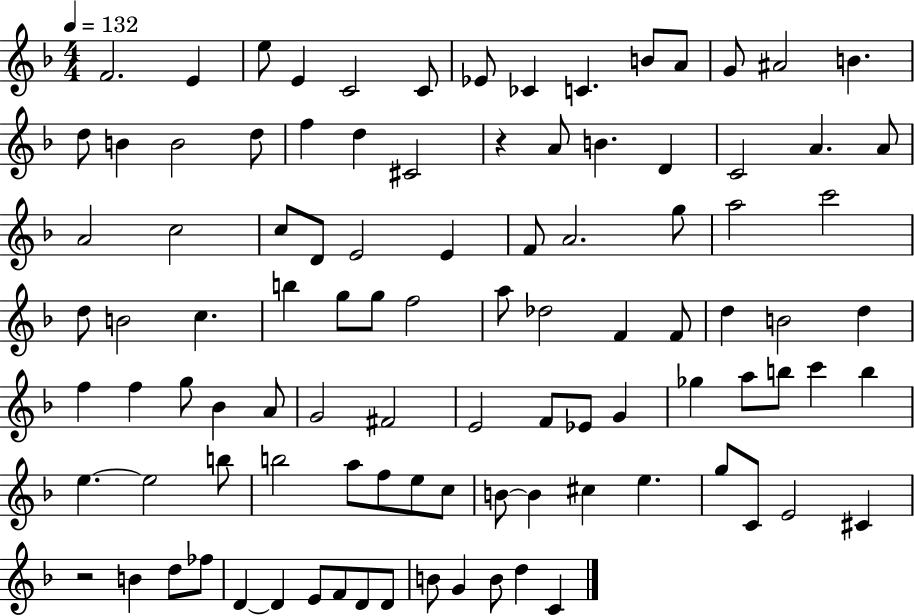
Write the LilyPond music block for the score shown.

{
  \clef treble
  \numericTimeSignature
  \time 4/4
  \key f \major
  \tempo 4 = 132
  f'2. e'4 | e''8 e'4 c'2 c'8 | ees'8 ces'4 c'4. b'8 a'8 | g'8 ais'2 b'4. | \break d''8 b'4 b'2 d''8 | f''4 d''4 cis'2 | r4 a'8 b'4. d'4 | c'2 a'4. a'8 | \break a'2 c''2 | c''8 d'8 e'2 e'4 | f'8 a'2. g''8 | a''2 c'''2 | \break d''8 b'2 c''4. | b''4 g''8 g''8 f''2 | a''8 des''2 f'4 f'8 | d''4 b'2 d''4 | \break f''4 f''4 g''8 bes'4 a'8 | g'2 fis'2 | e'2 f'8 ees'8 g'4 | ges''4 a''8 b''8 c'''4 b''4 | \break e''4.~ e''2 b''8 | b''2 a''8 f''8 e''8 c''8 | b'8~ b'4 cis''4 e''4. | g''8 c'8 e'2 cis'4 | \break r2 b'4 d''8 fes''8 | d'4~ d'4 e'8 f'8 d'8 d'8 | b'8 g'4 b'8 d''4 c'4 | \bar "|."
}